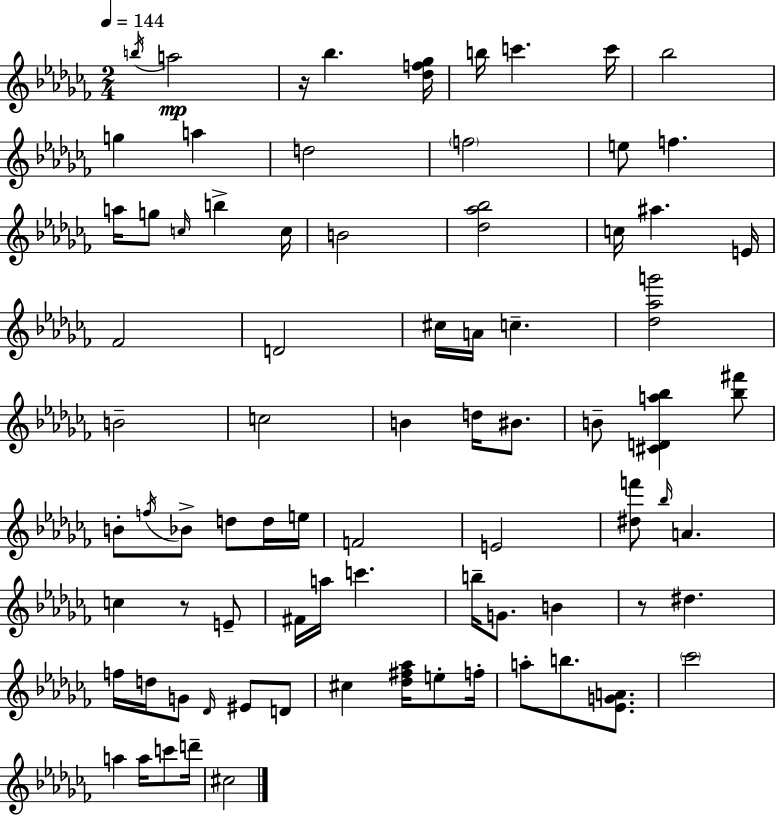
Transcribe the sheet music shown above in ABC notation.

X:1
T:
M:2/4
L:1/8
Q:1/4=144
K:Abm
{/=b/2} !mp!=a4 | z/2 b3 [d=fg]/2 | =b/2 =c'3 =c'/2 | b4 |
=g2 =a2 | =d4 | =f4 | =e =f3 |
=a/2 =g {=c/2} !accent!=b2 =c/2 | =B4 | [dab]4 | =c/2 ^a3 =E/2 |
F4 | =D4 | ^c/2 =A/2 !tenuto!=c3 | [da=g']4 |
!tenuto!=B4 | =c4 | =B2 =d/2 ^B3/2 | !tenuto!=B [^C=D=a_b]2 [_b^f'] |
.=B {/=f/2} !accent!_B =d =d/2 =e/2 | =F4 | =E4 | [^d=f'] {b/2} =A3 |
=c2 z !tenuto!=E | ^F/2 =a/2 =c'3 | !tenuto!=b/2 =G3/2 =B2 | z ^d3 |
=f/2 =d/2 =G {_D/2} ^E =D | ^c2 [d^fa]/2 .=e .=f/2 | .=a =b3/2 [E=G=A]3/2 | c'4 |
=a2 =a/2 =c' !tenuto!=d'/2 | ^c4 |]